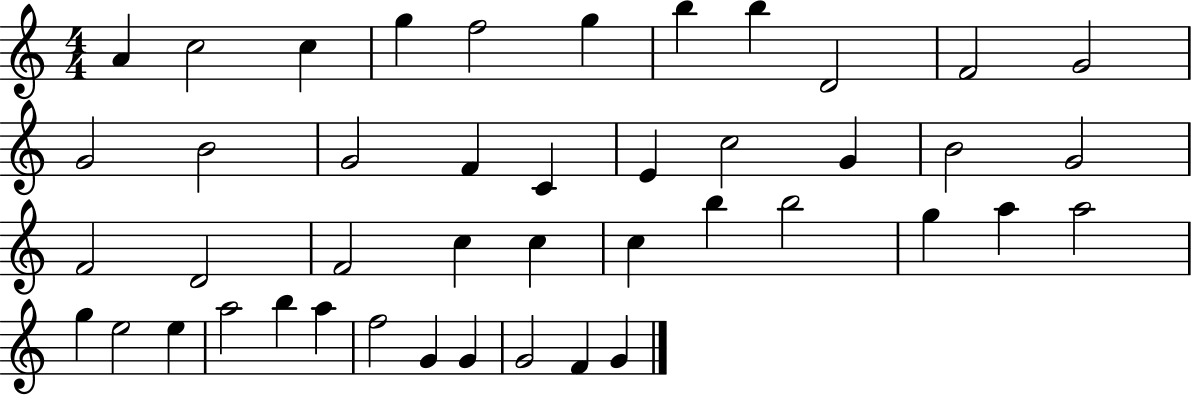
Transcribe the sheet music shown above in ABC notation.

X:1
T:
M:4/4
L:1/8
K:C
A2 c4 c2 | g2 f4 g2 | b2 b2 D4 | F4 G4 |
G4 B4 | G4 F2 C2 | E2 c4 G2 | B4 G4 |
F4 D4 | F4 c2 c2 | c2 b2 b4 | g2 a2 a4 |
g2 e4 e2 | a4 b2 a2 | f4 G2 G2 | G4 F2 G2 |]